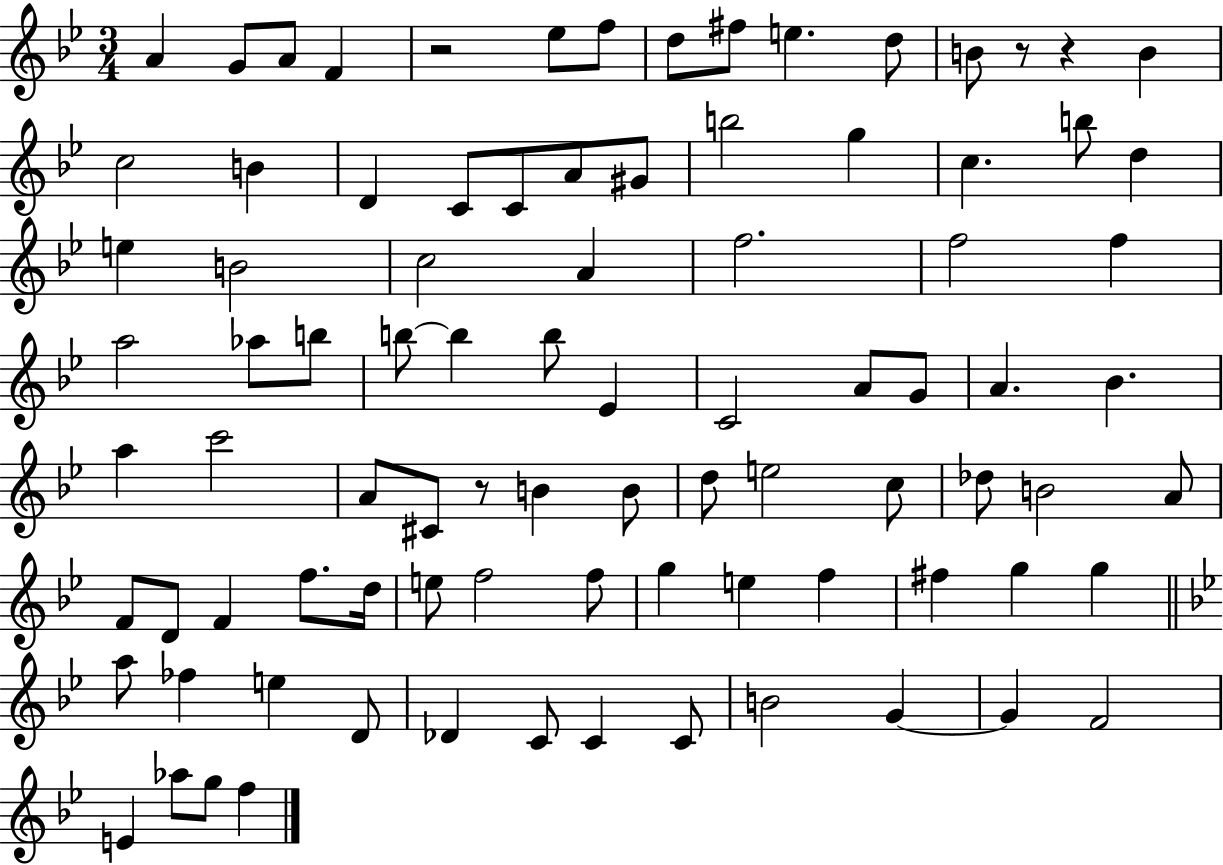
A4/q G4/e A4/e F4/q R/h Eb5/e F5/e D5/e F#5/e E5/q. D5/e B4/e R/e R/q B4/q C5/h B4/q D4/q C4/e C4/e A4/e G#4/e B5/h G5/q C5/q. B5/e D5/q E5/q B4/h C5/h A4/q F5/h. F5/h F5/q A5/h Ab5/e B5/e B5/e B5/q B5/e Eb4/q C4/h A4/e G4/e A4/q. Bb4/q. A5/q C6/h A4/e C#4/e R/e B4/q B4/e D5/e E5/h C5/e Db5/e B4/h A4/e F4/e D4/e F4/q F5/e. D5/s E5/e F5/h F5/e G5/q E5/q F5/q F#5/q G5/q G5/q A5/e Fb5/q E5/q D4/e Db4/q C4/e C4/q C4/e B4/h G4/q G4/q F4/h E4/q Ab5/e G5/e F5/q